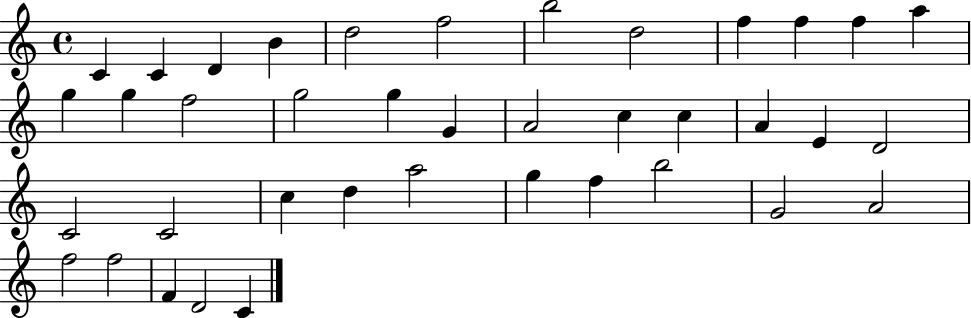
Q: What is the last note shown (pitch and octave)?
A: C4